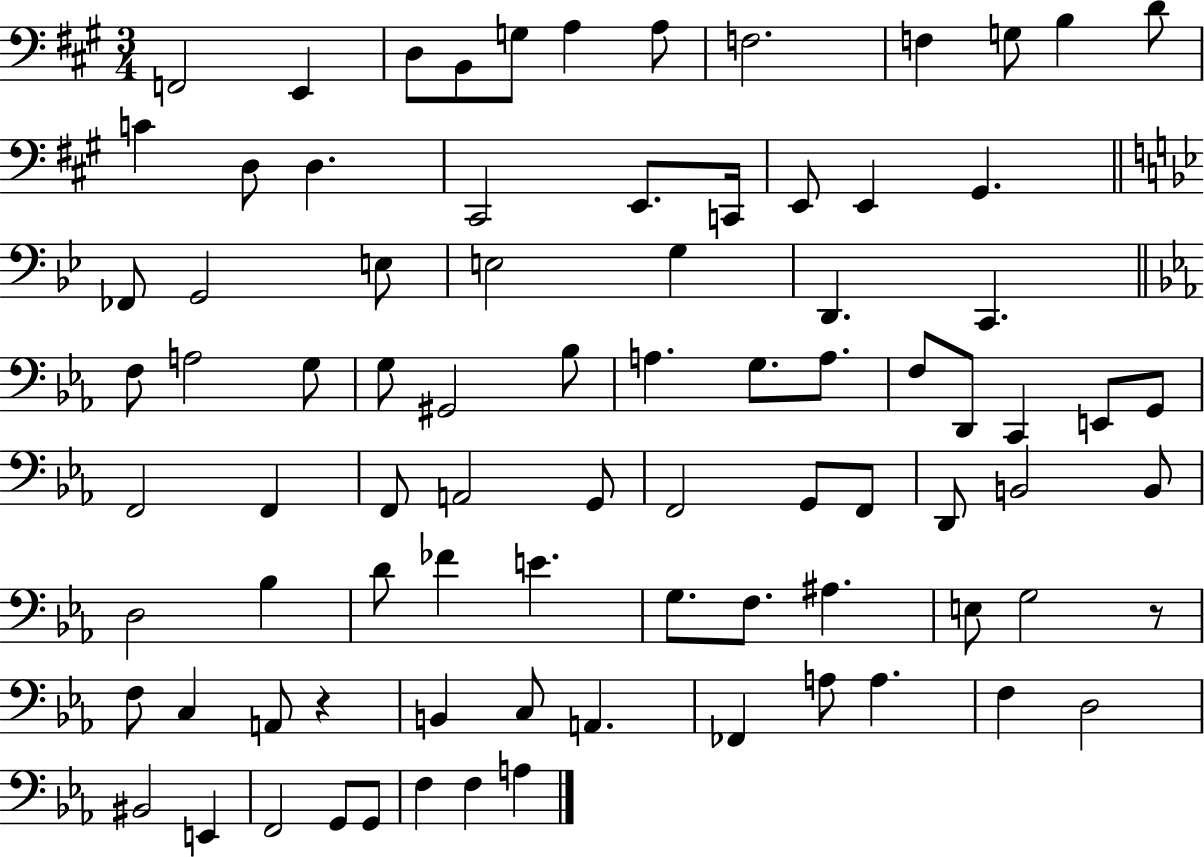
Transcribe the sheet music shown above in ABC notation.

X:1
T:
M:3/4
L:1/8
K:A clef=bass
=F,,4 E,,2 | D, B,, =G, A,2 A, | =F,6 | =F,2 =G, B,2 D |
=C2 D, D,3 | C,,4 E,,3/2 =C,,/2 | E,, E,,2 G,,3 ||
K:Gm clef=bass
_F,, G,,4 =E, | =E,4 G,2 | D,,3 C,,3 ||
K:Eb clef=bass
F, =A,4 G, | G, ^G,,4 B, | =A,3 G,3/2 =A,3/2 | F, D,, C,,2 =E,, G,, |
F,,4 F,,2 | F,, =A,,4 G,, | F,,4 G,, F,, | D,, =B,,4 =B,, |
D,4 B,2 | D _F2 =E3 | G,3/2 F,3/2 ^A,3 | =E, G,4 z |
F, C,2 =A,, z2 | =B,,2 C, =A,,3 | _F,,2 =A, =A,3 | F,2 D,4 |
^B,,4 =E,,2 | F,,4 G,, G,, | F,2 F,2 =A,2 |]